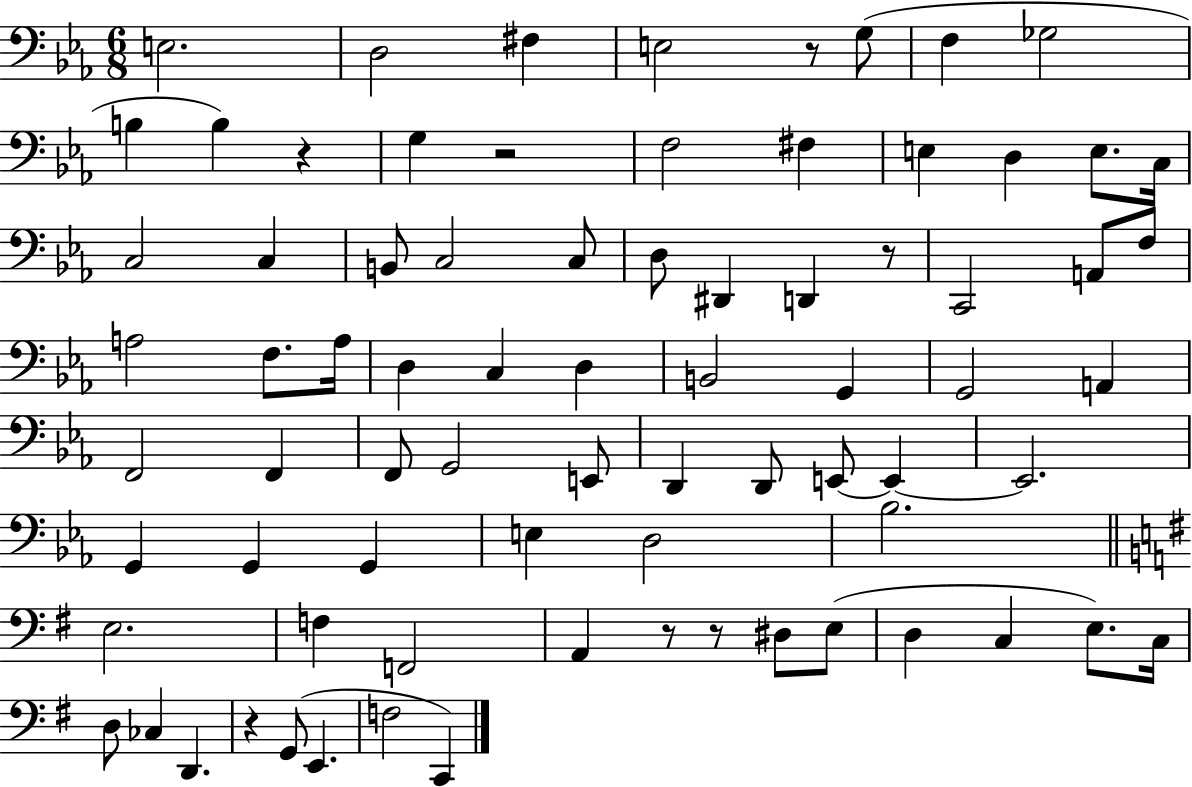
{
  \clef bass
  \numericTimeSignature
  \time 6/8
  \key ees \major
  e2. | d2 fis4 | e2 r8 g8( | f4 ges2 | \break b4 b4) r4 | g4 r2 | f2 fis4 | e4 d4 e8. c16 | \break c2 c4 | b,8 c2 c8 | d8 dis,4 d,4 r8 | c,2 a,8 f8 | \break a2 f8. a16 | d4 c4 d4 | b,2 g,4 | g,2 a,4 | \break f,2 f,4 | f,8 g,2 e,8 | d,4 d,8 e,8~ e,4~ | e,2. | \break g,4 g,4 g,4 | e4 d2 | bes2. | \bar "||" \break \key e \minor e2. | f4 f,2 | a,4 r8 r8 dis8 e8( | d4 c4 e8.) c16 | \break d8 ces4 d,4. | r4 g,8( e,4. | f2 c,4) | \bar "|."
}